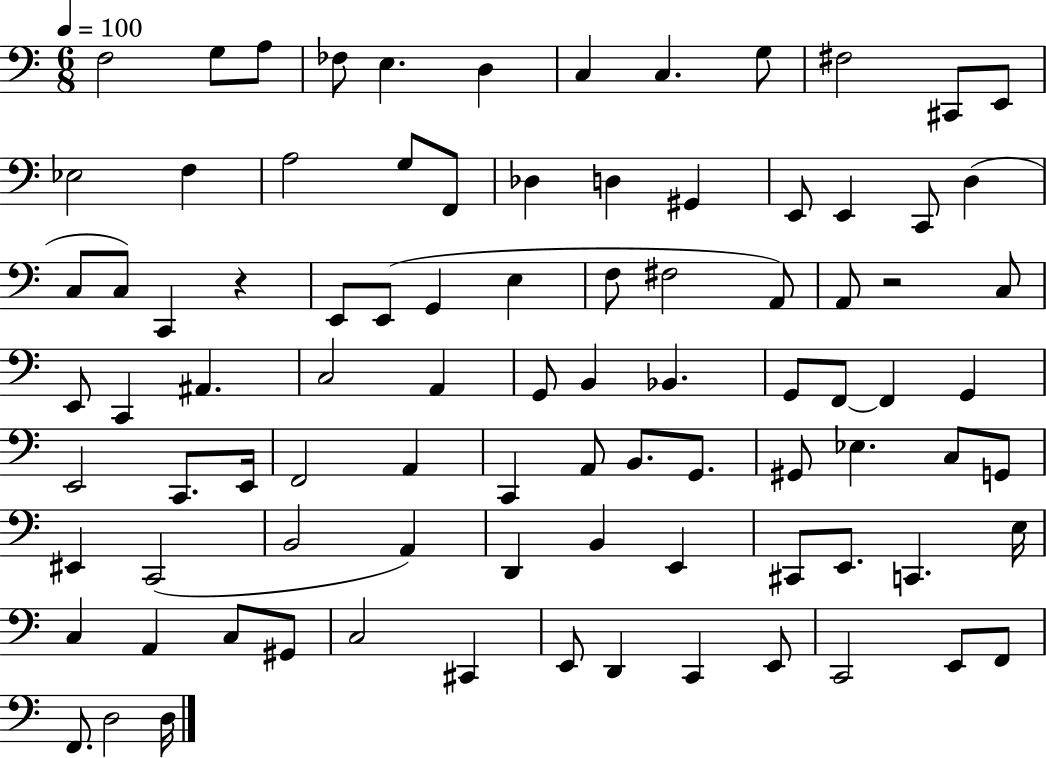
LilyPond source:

{
  \clef bass
  \numericTimeSignature
  \time 6/8
  \key c \major
  \tempo 4 = 100
  f2 g8 a8 | fes8 e4. d4 | c4 c4. g8 | fis2 cis,8 e,8 | \break ees2 f4 | a2 g8 f,8 | des4 d4 gis,4 | e,8 e,4 c,8 d4( | \break c8 c8) c,4 r4 | e,8 e,8( g,4 e4 | f8 fis2 a,8) | a,8 r2 c8 | \break e,8 c,4 ais,4. | c2 a,4 | g,8 b,4 bes,4. | g,8 f,8~ f,4 g,4 | \break e,2 c,8. e,16 | f,2 a,4 | c,4 a,8 b,8. g,8. | gis,8 ees4. c8 g,8 | \break eis,4 c,2( | b,2 a,4) | d,4 b,4 e,4 | cis,8 e,8. c,4. e16 | \break c4 a,4 c8 gis,8 | c2 cis,4 | e,8 d,4 c,4 e,8 | c,2 e,8 f,8 | \break f,8. d2 d16 | \bar "|."
}